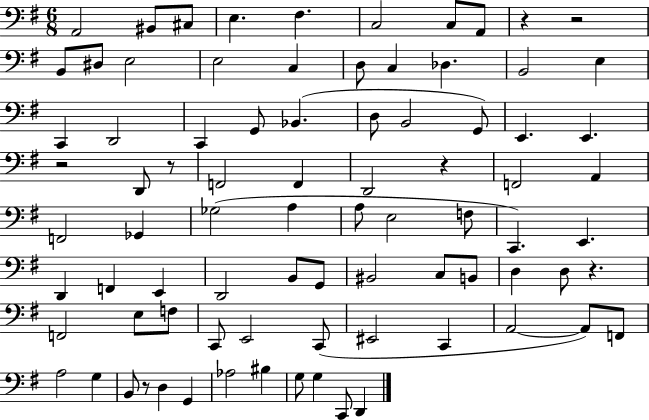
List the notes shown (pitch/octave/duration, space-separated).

A2/h B#2/e C#3/e E3/q. F#3/q. C3/h C3/e A2/e R/q R/h B2/e D#3/e E3/h E3/h C3/q D3/e C3/q Db3/q. B2/h E3/q C2/q D2/h C2/q G2/e Bb2/q. D3/e B2/h G2/e E2/q. E2/q. R/h D2/e R/e F2/h F2/q D2/h R/q F2/h A2/q F2/h Gb2/q Gb3/h A3/q A3/e E3/h F3/e C2/q. E2/q. D2/q F2/q E2/q D2/h B2/e G2/e B#2/h C3/e B2/e D3/q D3/e R/q. F2/h E3/e F3/e C2/e E2/h C2/e E#2/h C2/q A2/h A2/e F2/e A3/h G3/q B2/e R/e D3/q G2/q Ab3/h B#3/q G3/e G3/q C2/e D2/q